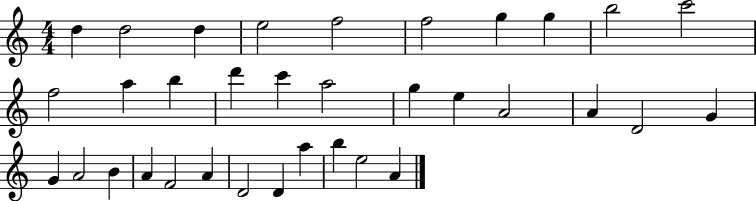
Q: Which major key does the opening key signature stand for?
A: C major